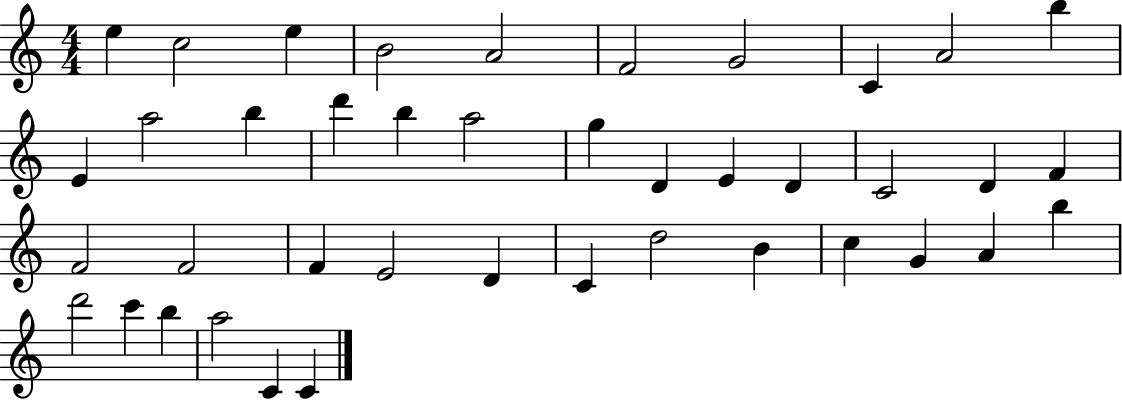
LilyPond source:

{
  \clef treble
  \numericTimeSignature
  \time 4/4
  \key c \major
  e''4 c''2 e''4 | b'2 a'2 | f'2 g'2 | c'4 a'2 b''4 | \break e'4 a''2 b''4 | d'''4 b''4 a''2 | g''4 d'4 e'4 d'4 | c'2 d'4 f'4 | \break f'2 f'2 | f'4 e'2 d'4 | c'4 d''2 b'4 | c''4 g'4 a'4 b''4 | \break d'''2 c'''4 b''4 | a''2 c'4 c'4 | \bar "|."
}